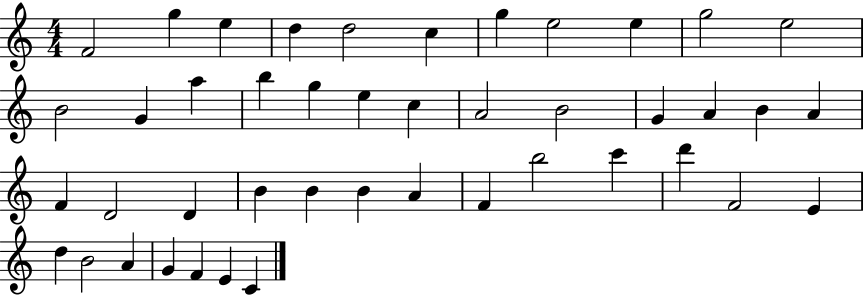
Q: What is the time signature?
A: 4/4